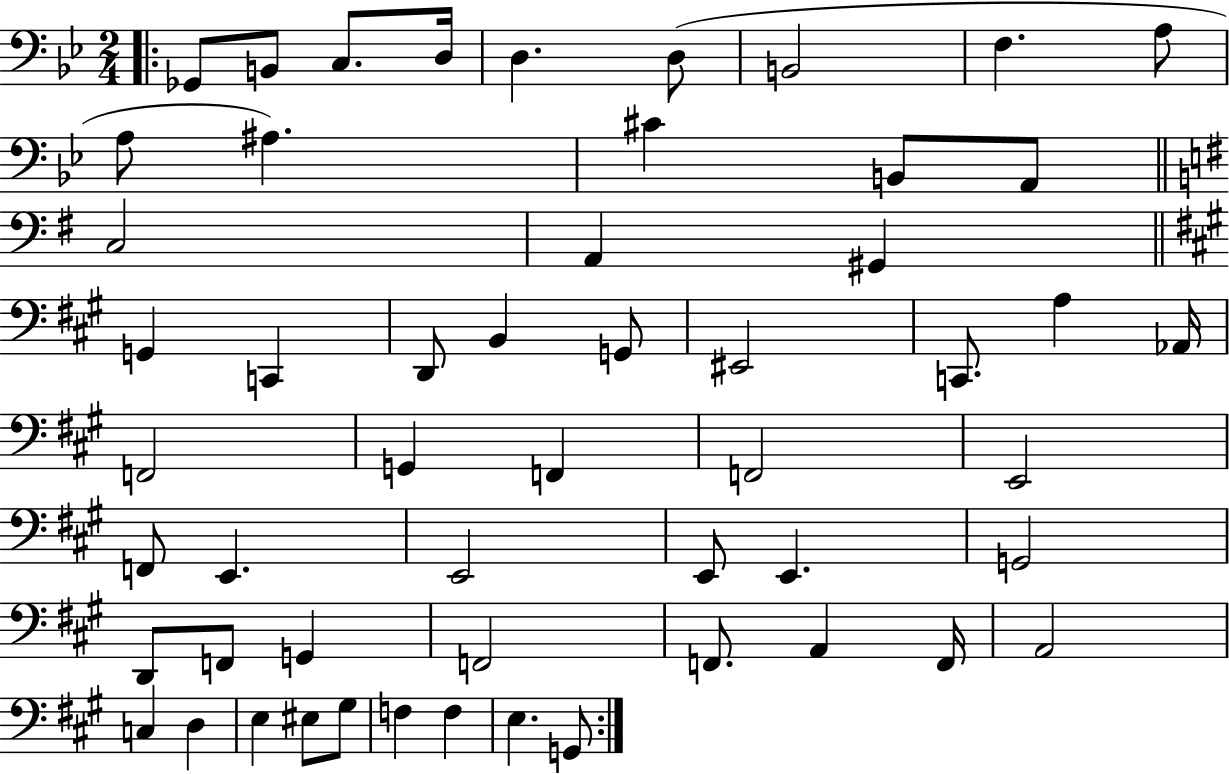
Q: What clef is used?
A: bass